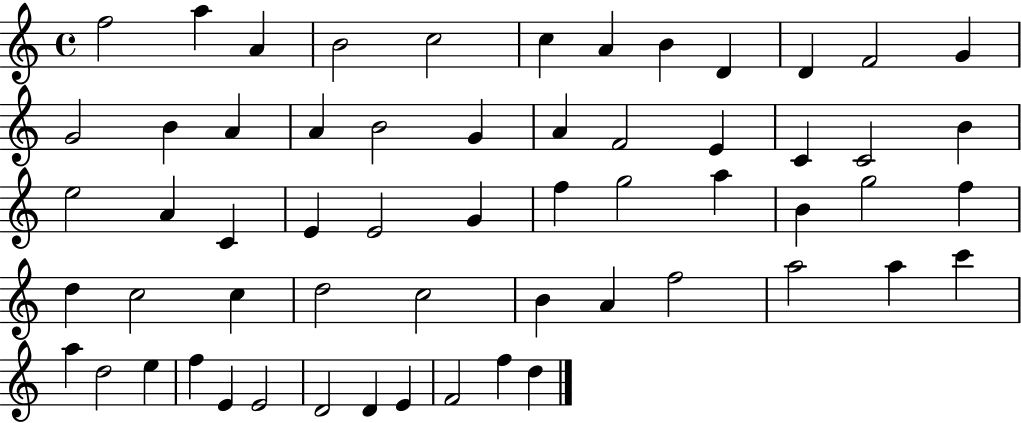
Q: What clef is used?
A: treble